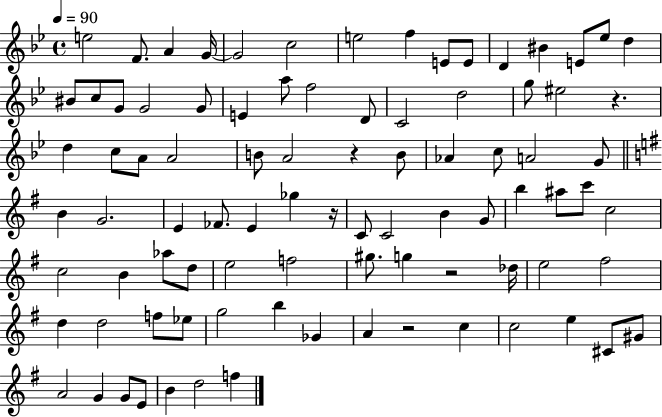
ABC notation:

X:1
T:
M:C
L:1/8
Q:1/4=90
K:Bb
=e4 F3/2 A2 G/2- | G4 c4 | =e4 f2 =E =E | D2 ^B2 =E _e d2 |
^B c G G4 G | =E2 a f4 D | C4 d4 | g ^e4 z3 |
d2 c A A4 | =B A4 z2 =B | _A2 c =A4 G ||
K:G
B2 G6 | E2 _F3/2 E2 _g2 z/2 | C C4 B2 G | b2 ^a c' c4 |
c4 B2 _a d | e4 =f4 | ^g3/2 =g2 z4 _d/2 | e4 f4 |
d2 d4 =f _e | g4 b2 _G2 | A2 z4 c2 | c4 e2 ^C ^G |
A4 G2 G E | B2 d4 =f2 |]